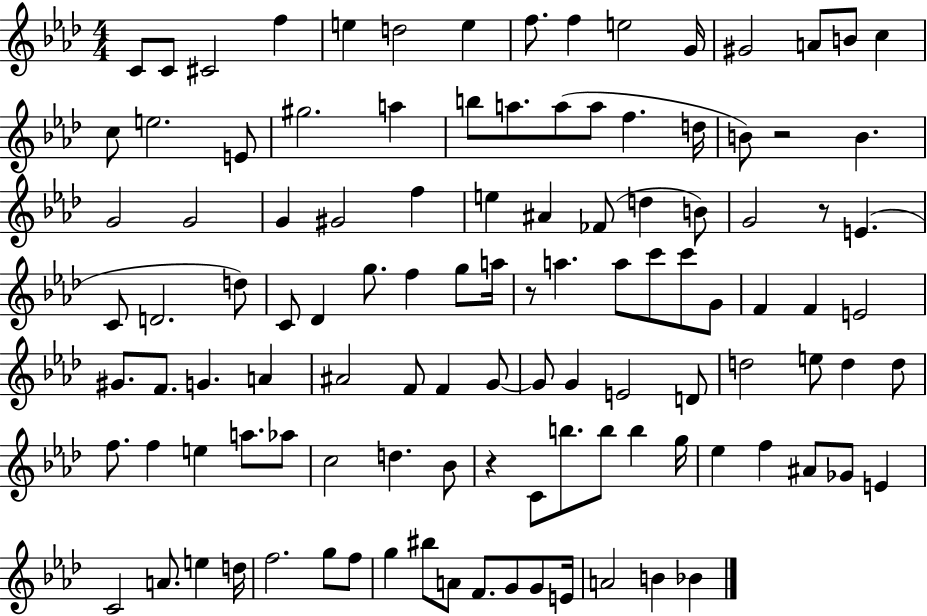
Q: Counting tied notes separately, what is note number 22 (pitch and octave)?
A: A5